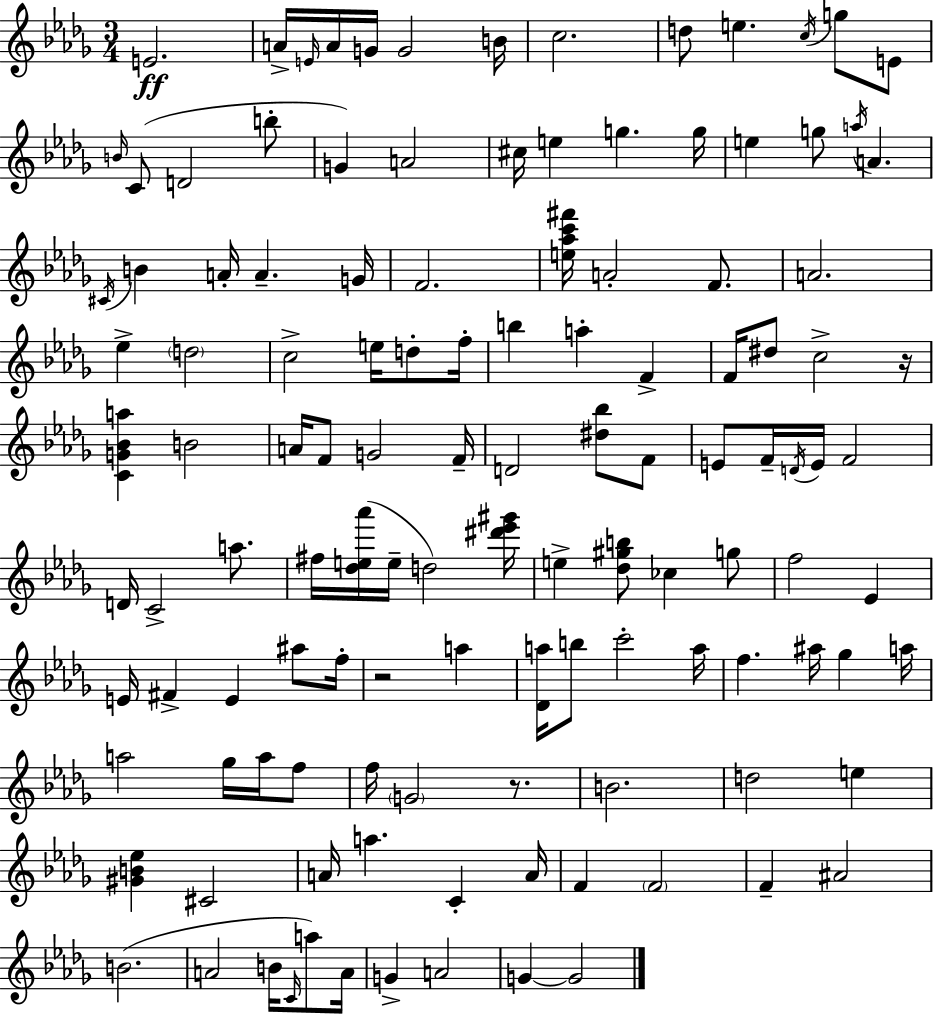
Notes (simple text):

E4/h. A4/s {E4/s} A4/s G4/s G4/h B4/s C5/h. D5/e E5/q. {C5/s} G5/e E4/e {B4/s} C4/e D4/h B5/e G4/q A4/h C#5/s E5/q G5/q. G5/s E5/q G5/e {A5/s} A4/q. {C#4/s} B4/q A4/s A4/q. G4/s F4/h. [E5,Ab5,C6,F#6]/s A4/h F4/e. A4/h. Eb5/q D5/h C5/h E5/s D5/e F5/s B5/q A5/q F4/q F4/s D#5/e C5/h R/s [C4,G4,Bb4,A5]/q B4/h A4/s F4/e G4/h F4/s D4/h [D#5,Bb5]/e F4/e E4/e F4/s {D4/s} E4/s F4/h D4/s C4/h A5/e. F#5/s [Db5,E5,Ab6]/s E5/s D5/h [D#6,Eb6,G#6]/s E5/q [Db5,G#5,B5]/e Cb5/q G5/e F5/h Eb4/q E4/s F#4/q E4/q A#5/e F5/s R/h A5/q [Db4,A5]/s B5/e C6/h A5/s F5/q. A#5/s Gb5/q A5/s A5/h Gb5/s A5/s F5/e F5/s G4/h R/e. B4/h. D5/h E5/q [G#4,B4,Eb5]/q C#4/h A4/s A5/q. C4/q A4/s F4/q F4/h F4/q A#4/h B4/h. A4/h B4/s {C4/s} A5/e A4/s G4/q A4/h G4/q G4/h